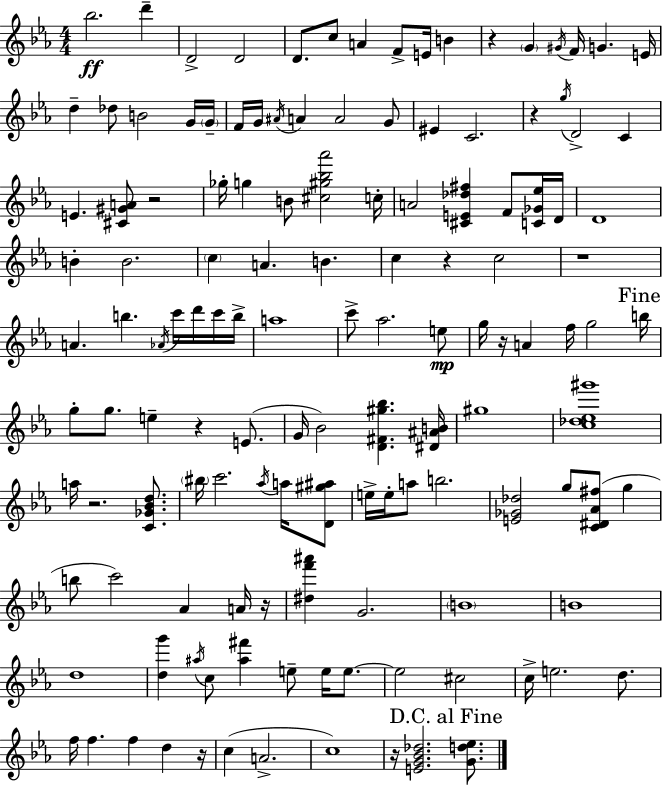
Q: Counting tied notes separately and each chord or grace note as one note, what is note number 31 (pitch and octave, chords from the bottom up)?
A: C4